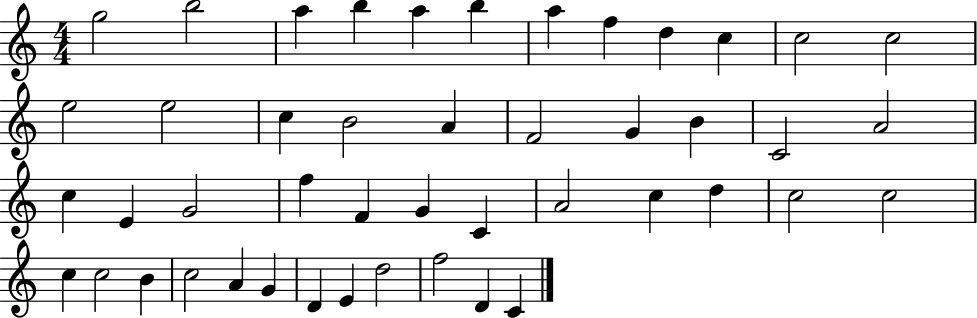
X:1
T:
M:4/4
L:1/8
K:C
g4 b4 | a2 b2 a2 b2 | a2 f2 d2 c2 | c4 c4 |
e4 e4 | c2 B4 A2 | F4 G2 B2 | C4 A4 |
c2 E2 G4 | f2 F2 G2 C2 | A4 c2 d2 | c4 c4 |
c2 c4 B2 | c4 A2 G2 | D2 E2 d4 | f4 D2 C2 |]